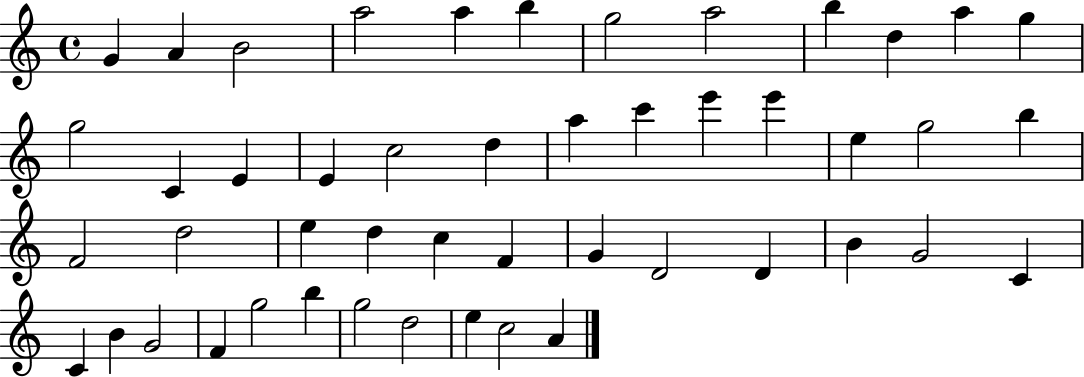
G4/q A4/q B4/h A5/h A5/q B5/q G5/h A5/h B5/q D5/q A5/q G5/q G5/h C4/q E4/q E4/q C5/h D5/q A5/q C6/q E6/q E6/q E5/q G5/h B5/q F4/h D5/h E5/q D5/q C5/q F4/q G4/q D4/h D4/q B4/q G4/h C4/q C4/q B4/q G4/h F4/q G5/h B5/q G5/h D5/h E5/q C5/h A4/q